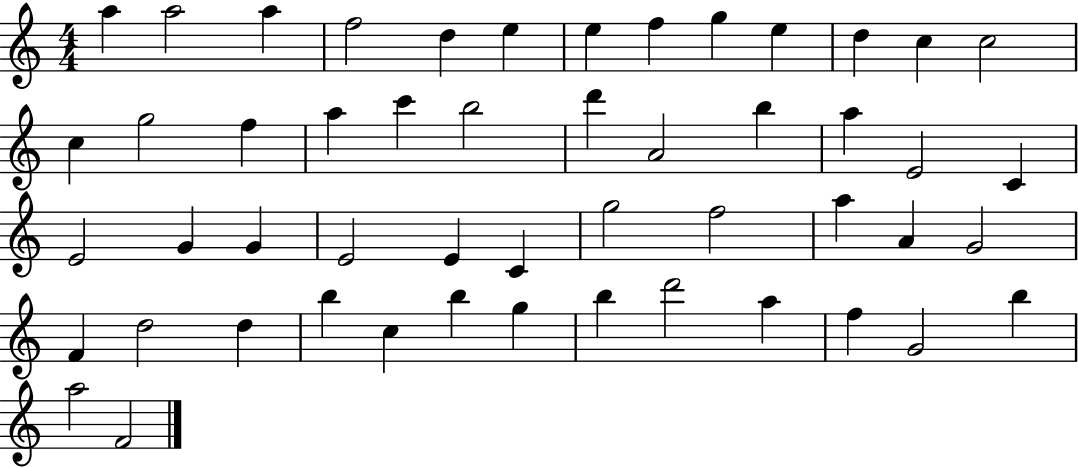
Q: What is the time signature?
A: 4/4